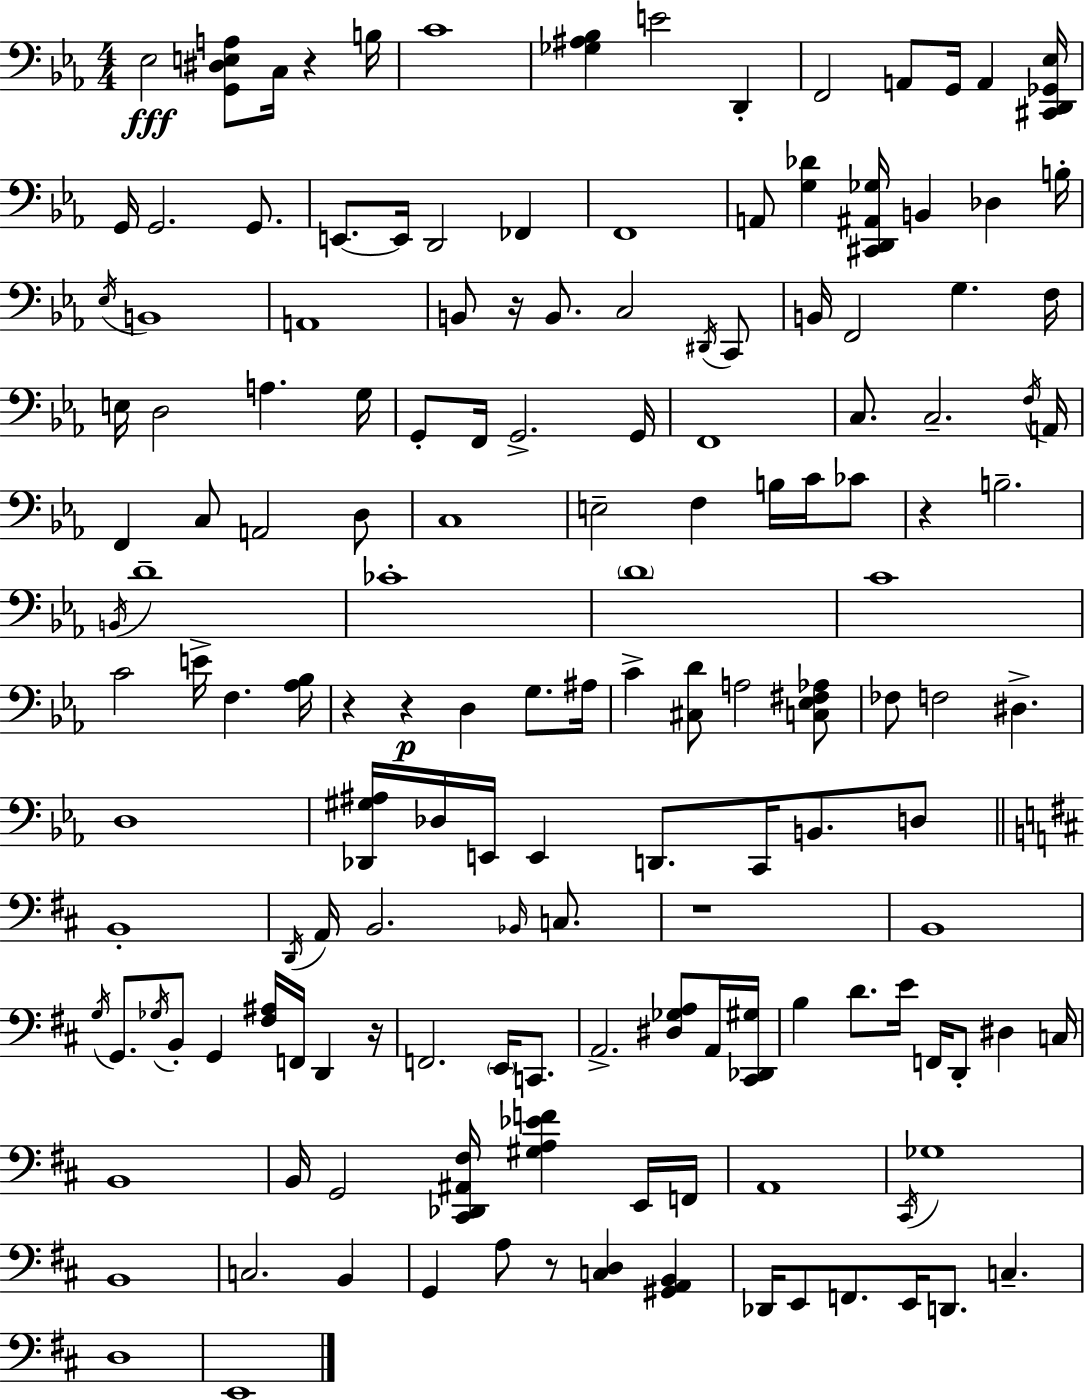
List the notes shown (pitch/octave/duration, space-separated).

Eb3/h [G2,D#3,E3,A3]/e C3/s R/q B3/s C4/w [Gb3,A#3,Bb3]/q E4/h D2/q F2/h A2/e G2/s A2/q [C#2,D2,Gb2,Eb3]/s G2/s G2/h. G2/e. E2/e. E2/s D2/h Fb2/q F2/w A2/e [G3,Db4]/q [C#2,D2,A#2,Gb3]/s B2/q Db3/q B3/s {Eb3/s} B2/w A2/w B2/e R/s B2/e. C3/h {D#2/s} C2/e B2/s F2/h G3/q. F3/s E3/s D3/h A3/q. G3/s G2/e F2/s G2/h. G2/s F2/w C3/e. C3/h. {F3/s} A2/s F2/q C3/e A2/h D3/e C3/w E3/h F3/q B3/s C4/s Cb4/e R/q B3/h. {B2/s} D4/w Cb4/w D4/w C4/w C4/h E4/s F3/q. [Ab3,Bb3]/s R/q R/q D3/q G3/e. A#3/s C4/q [C#3,D4]/e A3/h [C3,Eb3,F#3,Ab3]/e Fb3/e F3/h D#3/q. D3/w [Db2,G#3,A#3]/s Db3/s E2/s E2/q D2/e. C2/s B2/e. D3/e B2/w {D2/s} A2/s B2/h. {Bb2/s} C3/e. R/w B2/w {G3/s} G2/e. {Gb3/s} B2/e G2/q [F#3,A#3]/s F2/s D2/q R/s F2/h. E2/s C2/e. A2/h. [D#3,Gb3,A3]/e A2/s [C#2,Db2,G#3]/s B3/q D4/e. E4/s F2/s D2/e D#3/q C3/s B2/w B2/s G2/h [C#2,Db2,A#2,F#3]/s [G#3,A3,Eb4,F4]/q E2/s F2/s A2/w {C#2/s} Gb3/w B2/w C3/h. B2/q G2/q A3/e R/e [C3,D3]/q [G#2,A2,B2]/q Db2/s E2/e F2/e. E2/s D2/e. C3/q. D3/w E2/w